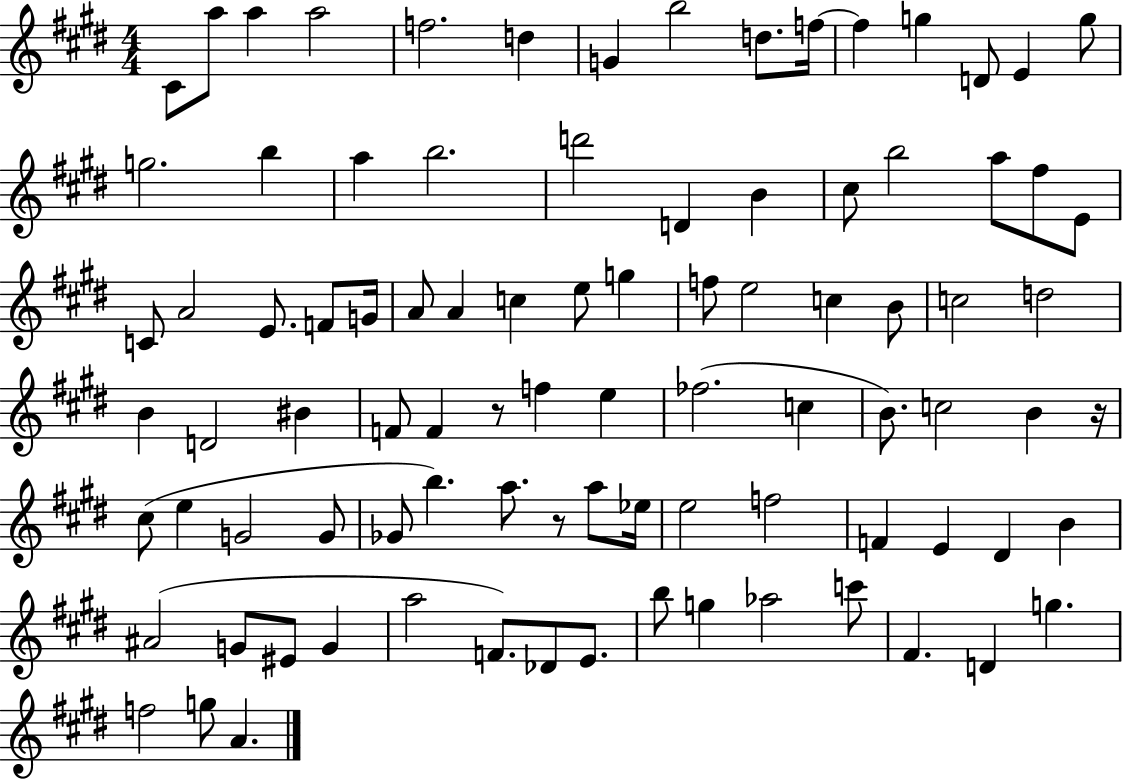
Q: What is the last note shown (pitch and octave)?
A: A4